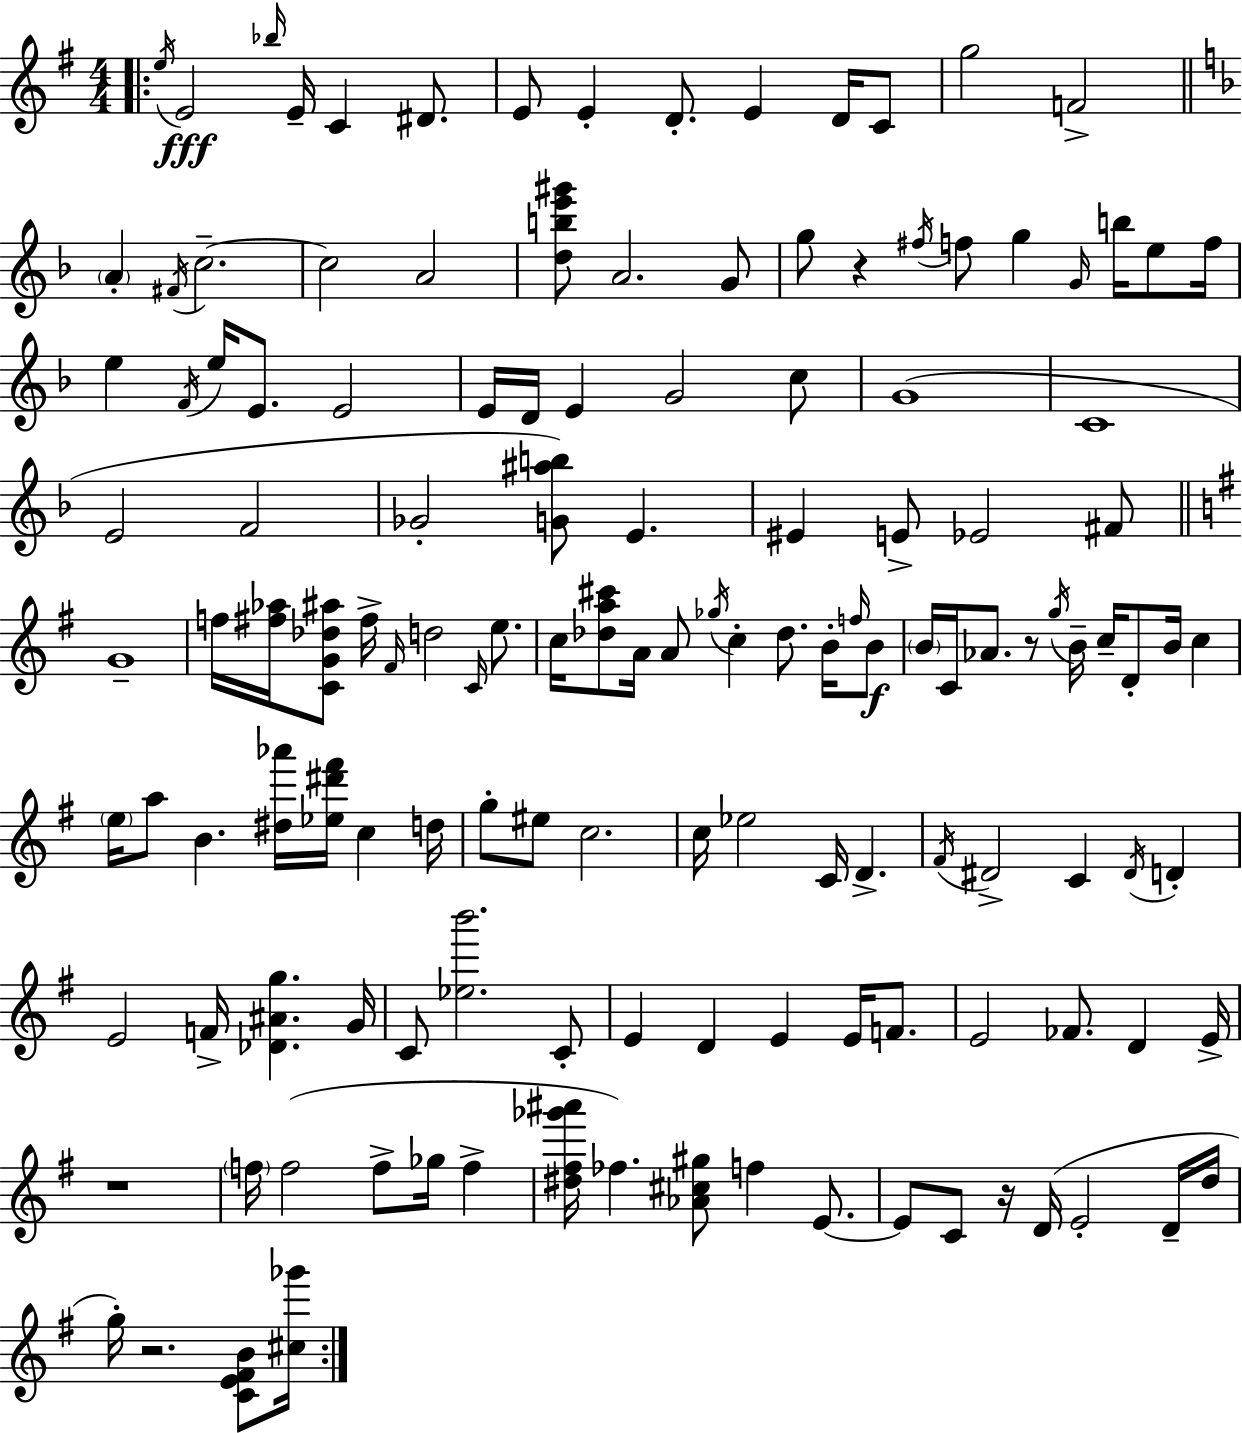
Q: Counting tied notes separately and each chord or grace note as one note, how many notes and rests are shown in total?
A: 138